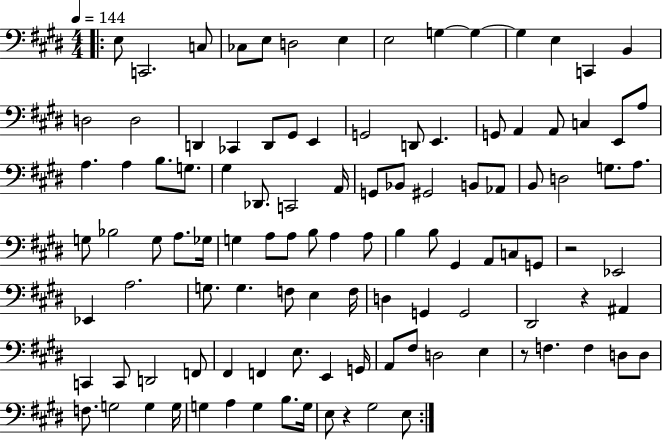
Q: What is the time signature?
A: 4/4